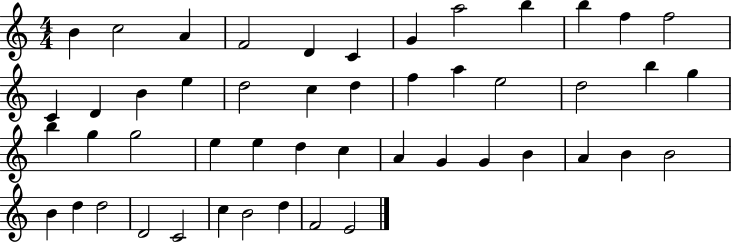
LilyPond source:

{
  \clef treble
  \numericTimeSignature
  \time 4/4
  \key c \major
  b'4 c''2 a'4 | f'2 d'4 c'4 | g'4 a''2 b''4 | b''4 f''4 f''2 | \break c'4 d'4 b'4 e''4 | d''2 c''4 d''4 | f''4 a''4 e''2 | d''2 b''4 g''4 | \break b''4 g''4 g''2 | e''4 e''4 d''4 c''4 | a'4 g'4 g'4 b'4 | a'4 b'4 b'2 | \break b'4 d''4 d''2 | d'2 c'2 | c''4 b'2 d''4 | f'2 e'2 | \break \bar "|."
}